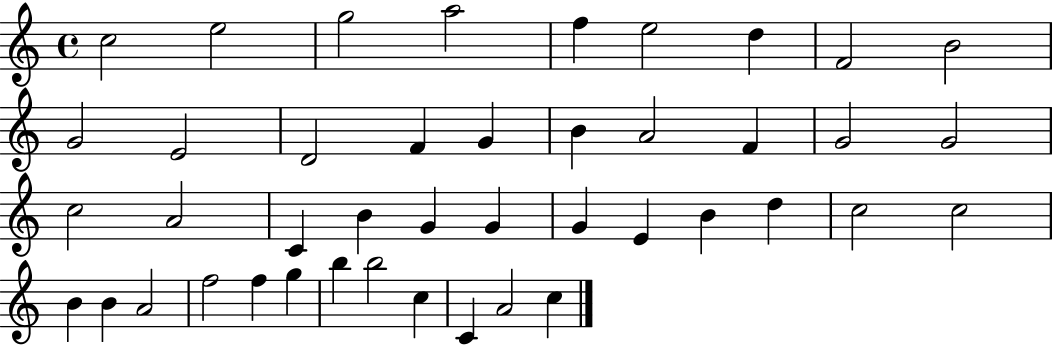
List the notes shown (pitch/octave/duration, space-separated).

C5/h E5/h G5/h A5/h F5/q E5/h D5/q F4/h B4/h G4/h E4/h D4/h F4/q G4/q B4/q A4/h F4/q G4/h G4/h C5/h A4/h C4/q B4/q G4/q G4/q G4/q E4/q B4/q D5/q C5/h C5/h B4/q B4/q A4/h F5/h F5/q G5/q B5/q B5/h C5/q C4/q A4/h C5/q